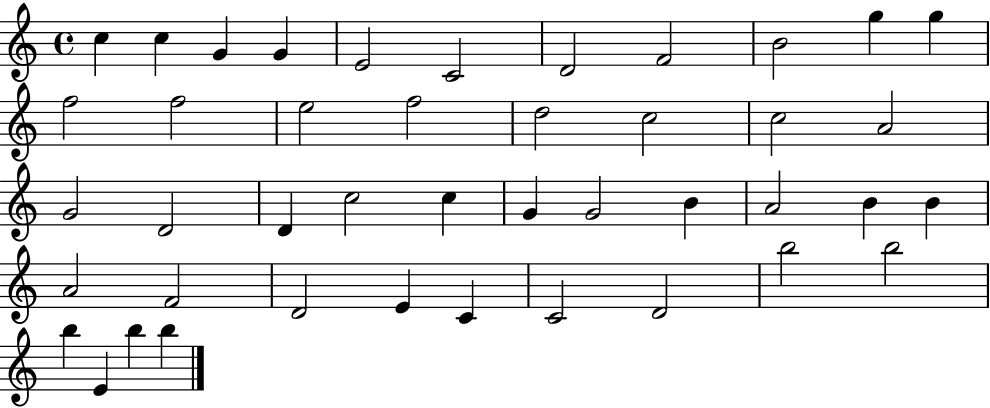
{
  \clef treble
  \time 4/4
  \defaultTimeSignature
  \key c \major
  c''4 c''4 g'4 g'4 | e'2 c'2 | d'2 f'2 | b'2 g''4 g''4 | \break f''2 f''2 | e''2 f''2 | d''2 c''2 | c''2 a'2 | \break g'2 d'2 | d'4 c''2 c''4 | g'4 g'2 b'4 | a'2 b'4 b'4 | \break a'2 f'2 | d'2 e'4 c'4 | c'2 d'2 | b''2 b''2 | \break b''4 e'4 b''4 b''4 | \bar "|."
}